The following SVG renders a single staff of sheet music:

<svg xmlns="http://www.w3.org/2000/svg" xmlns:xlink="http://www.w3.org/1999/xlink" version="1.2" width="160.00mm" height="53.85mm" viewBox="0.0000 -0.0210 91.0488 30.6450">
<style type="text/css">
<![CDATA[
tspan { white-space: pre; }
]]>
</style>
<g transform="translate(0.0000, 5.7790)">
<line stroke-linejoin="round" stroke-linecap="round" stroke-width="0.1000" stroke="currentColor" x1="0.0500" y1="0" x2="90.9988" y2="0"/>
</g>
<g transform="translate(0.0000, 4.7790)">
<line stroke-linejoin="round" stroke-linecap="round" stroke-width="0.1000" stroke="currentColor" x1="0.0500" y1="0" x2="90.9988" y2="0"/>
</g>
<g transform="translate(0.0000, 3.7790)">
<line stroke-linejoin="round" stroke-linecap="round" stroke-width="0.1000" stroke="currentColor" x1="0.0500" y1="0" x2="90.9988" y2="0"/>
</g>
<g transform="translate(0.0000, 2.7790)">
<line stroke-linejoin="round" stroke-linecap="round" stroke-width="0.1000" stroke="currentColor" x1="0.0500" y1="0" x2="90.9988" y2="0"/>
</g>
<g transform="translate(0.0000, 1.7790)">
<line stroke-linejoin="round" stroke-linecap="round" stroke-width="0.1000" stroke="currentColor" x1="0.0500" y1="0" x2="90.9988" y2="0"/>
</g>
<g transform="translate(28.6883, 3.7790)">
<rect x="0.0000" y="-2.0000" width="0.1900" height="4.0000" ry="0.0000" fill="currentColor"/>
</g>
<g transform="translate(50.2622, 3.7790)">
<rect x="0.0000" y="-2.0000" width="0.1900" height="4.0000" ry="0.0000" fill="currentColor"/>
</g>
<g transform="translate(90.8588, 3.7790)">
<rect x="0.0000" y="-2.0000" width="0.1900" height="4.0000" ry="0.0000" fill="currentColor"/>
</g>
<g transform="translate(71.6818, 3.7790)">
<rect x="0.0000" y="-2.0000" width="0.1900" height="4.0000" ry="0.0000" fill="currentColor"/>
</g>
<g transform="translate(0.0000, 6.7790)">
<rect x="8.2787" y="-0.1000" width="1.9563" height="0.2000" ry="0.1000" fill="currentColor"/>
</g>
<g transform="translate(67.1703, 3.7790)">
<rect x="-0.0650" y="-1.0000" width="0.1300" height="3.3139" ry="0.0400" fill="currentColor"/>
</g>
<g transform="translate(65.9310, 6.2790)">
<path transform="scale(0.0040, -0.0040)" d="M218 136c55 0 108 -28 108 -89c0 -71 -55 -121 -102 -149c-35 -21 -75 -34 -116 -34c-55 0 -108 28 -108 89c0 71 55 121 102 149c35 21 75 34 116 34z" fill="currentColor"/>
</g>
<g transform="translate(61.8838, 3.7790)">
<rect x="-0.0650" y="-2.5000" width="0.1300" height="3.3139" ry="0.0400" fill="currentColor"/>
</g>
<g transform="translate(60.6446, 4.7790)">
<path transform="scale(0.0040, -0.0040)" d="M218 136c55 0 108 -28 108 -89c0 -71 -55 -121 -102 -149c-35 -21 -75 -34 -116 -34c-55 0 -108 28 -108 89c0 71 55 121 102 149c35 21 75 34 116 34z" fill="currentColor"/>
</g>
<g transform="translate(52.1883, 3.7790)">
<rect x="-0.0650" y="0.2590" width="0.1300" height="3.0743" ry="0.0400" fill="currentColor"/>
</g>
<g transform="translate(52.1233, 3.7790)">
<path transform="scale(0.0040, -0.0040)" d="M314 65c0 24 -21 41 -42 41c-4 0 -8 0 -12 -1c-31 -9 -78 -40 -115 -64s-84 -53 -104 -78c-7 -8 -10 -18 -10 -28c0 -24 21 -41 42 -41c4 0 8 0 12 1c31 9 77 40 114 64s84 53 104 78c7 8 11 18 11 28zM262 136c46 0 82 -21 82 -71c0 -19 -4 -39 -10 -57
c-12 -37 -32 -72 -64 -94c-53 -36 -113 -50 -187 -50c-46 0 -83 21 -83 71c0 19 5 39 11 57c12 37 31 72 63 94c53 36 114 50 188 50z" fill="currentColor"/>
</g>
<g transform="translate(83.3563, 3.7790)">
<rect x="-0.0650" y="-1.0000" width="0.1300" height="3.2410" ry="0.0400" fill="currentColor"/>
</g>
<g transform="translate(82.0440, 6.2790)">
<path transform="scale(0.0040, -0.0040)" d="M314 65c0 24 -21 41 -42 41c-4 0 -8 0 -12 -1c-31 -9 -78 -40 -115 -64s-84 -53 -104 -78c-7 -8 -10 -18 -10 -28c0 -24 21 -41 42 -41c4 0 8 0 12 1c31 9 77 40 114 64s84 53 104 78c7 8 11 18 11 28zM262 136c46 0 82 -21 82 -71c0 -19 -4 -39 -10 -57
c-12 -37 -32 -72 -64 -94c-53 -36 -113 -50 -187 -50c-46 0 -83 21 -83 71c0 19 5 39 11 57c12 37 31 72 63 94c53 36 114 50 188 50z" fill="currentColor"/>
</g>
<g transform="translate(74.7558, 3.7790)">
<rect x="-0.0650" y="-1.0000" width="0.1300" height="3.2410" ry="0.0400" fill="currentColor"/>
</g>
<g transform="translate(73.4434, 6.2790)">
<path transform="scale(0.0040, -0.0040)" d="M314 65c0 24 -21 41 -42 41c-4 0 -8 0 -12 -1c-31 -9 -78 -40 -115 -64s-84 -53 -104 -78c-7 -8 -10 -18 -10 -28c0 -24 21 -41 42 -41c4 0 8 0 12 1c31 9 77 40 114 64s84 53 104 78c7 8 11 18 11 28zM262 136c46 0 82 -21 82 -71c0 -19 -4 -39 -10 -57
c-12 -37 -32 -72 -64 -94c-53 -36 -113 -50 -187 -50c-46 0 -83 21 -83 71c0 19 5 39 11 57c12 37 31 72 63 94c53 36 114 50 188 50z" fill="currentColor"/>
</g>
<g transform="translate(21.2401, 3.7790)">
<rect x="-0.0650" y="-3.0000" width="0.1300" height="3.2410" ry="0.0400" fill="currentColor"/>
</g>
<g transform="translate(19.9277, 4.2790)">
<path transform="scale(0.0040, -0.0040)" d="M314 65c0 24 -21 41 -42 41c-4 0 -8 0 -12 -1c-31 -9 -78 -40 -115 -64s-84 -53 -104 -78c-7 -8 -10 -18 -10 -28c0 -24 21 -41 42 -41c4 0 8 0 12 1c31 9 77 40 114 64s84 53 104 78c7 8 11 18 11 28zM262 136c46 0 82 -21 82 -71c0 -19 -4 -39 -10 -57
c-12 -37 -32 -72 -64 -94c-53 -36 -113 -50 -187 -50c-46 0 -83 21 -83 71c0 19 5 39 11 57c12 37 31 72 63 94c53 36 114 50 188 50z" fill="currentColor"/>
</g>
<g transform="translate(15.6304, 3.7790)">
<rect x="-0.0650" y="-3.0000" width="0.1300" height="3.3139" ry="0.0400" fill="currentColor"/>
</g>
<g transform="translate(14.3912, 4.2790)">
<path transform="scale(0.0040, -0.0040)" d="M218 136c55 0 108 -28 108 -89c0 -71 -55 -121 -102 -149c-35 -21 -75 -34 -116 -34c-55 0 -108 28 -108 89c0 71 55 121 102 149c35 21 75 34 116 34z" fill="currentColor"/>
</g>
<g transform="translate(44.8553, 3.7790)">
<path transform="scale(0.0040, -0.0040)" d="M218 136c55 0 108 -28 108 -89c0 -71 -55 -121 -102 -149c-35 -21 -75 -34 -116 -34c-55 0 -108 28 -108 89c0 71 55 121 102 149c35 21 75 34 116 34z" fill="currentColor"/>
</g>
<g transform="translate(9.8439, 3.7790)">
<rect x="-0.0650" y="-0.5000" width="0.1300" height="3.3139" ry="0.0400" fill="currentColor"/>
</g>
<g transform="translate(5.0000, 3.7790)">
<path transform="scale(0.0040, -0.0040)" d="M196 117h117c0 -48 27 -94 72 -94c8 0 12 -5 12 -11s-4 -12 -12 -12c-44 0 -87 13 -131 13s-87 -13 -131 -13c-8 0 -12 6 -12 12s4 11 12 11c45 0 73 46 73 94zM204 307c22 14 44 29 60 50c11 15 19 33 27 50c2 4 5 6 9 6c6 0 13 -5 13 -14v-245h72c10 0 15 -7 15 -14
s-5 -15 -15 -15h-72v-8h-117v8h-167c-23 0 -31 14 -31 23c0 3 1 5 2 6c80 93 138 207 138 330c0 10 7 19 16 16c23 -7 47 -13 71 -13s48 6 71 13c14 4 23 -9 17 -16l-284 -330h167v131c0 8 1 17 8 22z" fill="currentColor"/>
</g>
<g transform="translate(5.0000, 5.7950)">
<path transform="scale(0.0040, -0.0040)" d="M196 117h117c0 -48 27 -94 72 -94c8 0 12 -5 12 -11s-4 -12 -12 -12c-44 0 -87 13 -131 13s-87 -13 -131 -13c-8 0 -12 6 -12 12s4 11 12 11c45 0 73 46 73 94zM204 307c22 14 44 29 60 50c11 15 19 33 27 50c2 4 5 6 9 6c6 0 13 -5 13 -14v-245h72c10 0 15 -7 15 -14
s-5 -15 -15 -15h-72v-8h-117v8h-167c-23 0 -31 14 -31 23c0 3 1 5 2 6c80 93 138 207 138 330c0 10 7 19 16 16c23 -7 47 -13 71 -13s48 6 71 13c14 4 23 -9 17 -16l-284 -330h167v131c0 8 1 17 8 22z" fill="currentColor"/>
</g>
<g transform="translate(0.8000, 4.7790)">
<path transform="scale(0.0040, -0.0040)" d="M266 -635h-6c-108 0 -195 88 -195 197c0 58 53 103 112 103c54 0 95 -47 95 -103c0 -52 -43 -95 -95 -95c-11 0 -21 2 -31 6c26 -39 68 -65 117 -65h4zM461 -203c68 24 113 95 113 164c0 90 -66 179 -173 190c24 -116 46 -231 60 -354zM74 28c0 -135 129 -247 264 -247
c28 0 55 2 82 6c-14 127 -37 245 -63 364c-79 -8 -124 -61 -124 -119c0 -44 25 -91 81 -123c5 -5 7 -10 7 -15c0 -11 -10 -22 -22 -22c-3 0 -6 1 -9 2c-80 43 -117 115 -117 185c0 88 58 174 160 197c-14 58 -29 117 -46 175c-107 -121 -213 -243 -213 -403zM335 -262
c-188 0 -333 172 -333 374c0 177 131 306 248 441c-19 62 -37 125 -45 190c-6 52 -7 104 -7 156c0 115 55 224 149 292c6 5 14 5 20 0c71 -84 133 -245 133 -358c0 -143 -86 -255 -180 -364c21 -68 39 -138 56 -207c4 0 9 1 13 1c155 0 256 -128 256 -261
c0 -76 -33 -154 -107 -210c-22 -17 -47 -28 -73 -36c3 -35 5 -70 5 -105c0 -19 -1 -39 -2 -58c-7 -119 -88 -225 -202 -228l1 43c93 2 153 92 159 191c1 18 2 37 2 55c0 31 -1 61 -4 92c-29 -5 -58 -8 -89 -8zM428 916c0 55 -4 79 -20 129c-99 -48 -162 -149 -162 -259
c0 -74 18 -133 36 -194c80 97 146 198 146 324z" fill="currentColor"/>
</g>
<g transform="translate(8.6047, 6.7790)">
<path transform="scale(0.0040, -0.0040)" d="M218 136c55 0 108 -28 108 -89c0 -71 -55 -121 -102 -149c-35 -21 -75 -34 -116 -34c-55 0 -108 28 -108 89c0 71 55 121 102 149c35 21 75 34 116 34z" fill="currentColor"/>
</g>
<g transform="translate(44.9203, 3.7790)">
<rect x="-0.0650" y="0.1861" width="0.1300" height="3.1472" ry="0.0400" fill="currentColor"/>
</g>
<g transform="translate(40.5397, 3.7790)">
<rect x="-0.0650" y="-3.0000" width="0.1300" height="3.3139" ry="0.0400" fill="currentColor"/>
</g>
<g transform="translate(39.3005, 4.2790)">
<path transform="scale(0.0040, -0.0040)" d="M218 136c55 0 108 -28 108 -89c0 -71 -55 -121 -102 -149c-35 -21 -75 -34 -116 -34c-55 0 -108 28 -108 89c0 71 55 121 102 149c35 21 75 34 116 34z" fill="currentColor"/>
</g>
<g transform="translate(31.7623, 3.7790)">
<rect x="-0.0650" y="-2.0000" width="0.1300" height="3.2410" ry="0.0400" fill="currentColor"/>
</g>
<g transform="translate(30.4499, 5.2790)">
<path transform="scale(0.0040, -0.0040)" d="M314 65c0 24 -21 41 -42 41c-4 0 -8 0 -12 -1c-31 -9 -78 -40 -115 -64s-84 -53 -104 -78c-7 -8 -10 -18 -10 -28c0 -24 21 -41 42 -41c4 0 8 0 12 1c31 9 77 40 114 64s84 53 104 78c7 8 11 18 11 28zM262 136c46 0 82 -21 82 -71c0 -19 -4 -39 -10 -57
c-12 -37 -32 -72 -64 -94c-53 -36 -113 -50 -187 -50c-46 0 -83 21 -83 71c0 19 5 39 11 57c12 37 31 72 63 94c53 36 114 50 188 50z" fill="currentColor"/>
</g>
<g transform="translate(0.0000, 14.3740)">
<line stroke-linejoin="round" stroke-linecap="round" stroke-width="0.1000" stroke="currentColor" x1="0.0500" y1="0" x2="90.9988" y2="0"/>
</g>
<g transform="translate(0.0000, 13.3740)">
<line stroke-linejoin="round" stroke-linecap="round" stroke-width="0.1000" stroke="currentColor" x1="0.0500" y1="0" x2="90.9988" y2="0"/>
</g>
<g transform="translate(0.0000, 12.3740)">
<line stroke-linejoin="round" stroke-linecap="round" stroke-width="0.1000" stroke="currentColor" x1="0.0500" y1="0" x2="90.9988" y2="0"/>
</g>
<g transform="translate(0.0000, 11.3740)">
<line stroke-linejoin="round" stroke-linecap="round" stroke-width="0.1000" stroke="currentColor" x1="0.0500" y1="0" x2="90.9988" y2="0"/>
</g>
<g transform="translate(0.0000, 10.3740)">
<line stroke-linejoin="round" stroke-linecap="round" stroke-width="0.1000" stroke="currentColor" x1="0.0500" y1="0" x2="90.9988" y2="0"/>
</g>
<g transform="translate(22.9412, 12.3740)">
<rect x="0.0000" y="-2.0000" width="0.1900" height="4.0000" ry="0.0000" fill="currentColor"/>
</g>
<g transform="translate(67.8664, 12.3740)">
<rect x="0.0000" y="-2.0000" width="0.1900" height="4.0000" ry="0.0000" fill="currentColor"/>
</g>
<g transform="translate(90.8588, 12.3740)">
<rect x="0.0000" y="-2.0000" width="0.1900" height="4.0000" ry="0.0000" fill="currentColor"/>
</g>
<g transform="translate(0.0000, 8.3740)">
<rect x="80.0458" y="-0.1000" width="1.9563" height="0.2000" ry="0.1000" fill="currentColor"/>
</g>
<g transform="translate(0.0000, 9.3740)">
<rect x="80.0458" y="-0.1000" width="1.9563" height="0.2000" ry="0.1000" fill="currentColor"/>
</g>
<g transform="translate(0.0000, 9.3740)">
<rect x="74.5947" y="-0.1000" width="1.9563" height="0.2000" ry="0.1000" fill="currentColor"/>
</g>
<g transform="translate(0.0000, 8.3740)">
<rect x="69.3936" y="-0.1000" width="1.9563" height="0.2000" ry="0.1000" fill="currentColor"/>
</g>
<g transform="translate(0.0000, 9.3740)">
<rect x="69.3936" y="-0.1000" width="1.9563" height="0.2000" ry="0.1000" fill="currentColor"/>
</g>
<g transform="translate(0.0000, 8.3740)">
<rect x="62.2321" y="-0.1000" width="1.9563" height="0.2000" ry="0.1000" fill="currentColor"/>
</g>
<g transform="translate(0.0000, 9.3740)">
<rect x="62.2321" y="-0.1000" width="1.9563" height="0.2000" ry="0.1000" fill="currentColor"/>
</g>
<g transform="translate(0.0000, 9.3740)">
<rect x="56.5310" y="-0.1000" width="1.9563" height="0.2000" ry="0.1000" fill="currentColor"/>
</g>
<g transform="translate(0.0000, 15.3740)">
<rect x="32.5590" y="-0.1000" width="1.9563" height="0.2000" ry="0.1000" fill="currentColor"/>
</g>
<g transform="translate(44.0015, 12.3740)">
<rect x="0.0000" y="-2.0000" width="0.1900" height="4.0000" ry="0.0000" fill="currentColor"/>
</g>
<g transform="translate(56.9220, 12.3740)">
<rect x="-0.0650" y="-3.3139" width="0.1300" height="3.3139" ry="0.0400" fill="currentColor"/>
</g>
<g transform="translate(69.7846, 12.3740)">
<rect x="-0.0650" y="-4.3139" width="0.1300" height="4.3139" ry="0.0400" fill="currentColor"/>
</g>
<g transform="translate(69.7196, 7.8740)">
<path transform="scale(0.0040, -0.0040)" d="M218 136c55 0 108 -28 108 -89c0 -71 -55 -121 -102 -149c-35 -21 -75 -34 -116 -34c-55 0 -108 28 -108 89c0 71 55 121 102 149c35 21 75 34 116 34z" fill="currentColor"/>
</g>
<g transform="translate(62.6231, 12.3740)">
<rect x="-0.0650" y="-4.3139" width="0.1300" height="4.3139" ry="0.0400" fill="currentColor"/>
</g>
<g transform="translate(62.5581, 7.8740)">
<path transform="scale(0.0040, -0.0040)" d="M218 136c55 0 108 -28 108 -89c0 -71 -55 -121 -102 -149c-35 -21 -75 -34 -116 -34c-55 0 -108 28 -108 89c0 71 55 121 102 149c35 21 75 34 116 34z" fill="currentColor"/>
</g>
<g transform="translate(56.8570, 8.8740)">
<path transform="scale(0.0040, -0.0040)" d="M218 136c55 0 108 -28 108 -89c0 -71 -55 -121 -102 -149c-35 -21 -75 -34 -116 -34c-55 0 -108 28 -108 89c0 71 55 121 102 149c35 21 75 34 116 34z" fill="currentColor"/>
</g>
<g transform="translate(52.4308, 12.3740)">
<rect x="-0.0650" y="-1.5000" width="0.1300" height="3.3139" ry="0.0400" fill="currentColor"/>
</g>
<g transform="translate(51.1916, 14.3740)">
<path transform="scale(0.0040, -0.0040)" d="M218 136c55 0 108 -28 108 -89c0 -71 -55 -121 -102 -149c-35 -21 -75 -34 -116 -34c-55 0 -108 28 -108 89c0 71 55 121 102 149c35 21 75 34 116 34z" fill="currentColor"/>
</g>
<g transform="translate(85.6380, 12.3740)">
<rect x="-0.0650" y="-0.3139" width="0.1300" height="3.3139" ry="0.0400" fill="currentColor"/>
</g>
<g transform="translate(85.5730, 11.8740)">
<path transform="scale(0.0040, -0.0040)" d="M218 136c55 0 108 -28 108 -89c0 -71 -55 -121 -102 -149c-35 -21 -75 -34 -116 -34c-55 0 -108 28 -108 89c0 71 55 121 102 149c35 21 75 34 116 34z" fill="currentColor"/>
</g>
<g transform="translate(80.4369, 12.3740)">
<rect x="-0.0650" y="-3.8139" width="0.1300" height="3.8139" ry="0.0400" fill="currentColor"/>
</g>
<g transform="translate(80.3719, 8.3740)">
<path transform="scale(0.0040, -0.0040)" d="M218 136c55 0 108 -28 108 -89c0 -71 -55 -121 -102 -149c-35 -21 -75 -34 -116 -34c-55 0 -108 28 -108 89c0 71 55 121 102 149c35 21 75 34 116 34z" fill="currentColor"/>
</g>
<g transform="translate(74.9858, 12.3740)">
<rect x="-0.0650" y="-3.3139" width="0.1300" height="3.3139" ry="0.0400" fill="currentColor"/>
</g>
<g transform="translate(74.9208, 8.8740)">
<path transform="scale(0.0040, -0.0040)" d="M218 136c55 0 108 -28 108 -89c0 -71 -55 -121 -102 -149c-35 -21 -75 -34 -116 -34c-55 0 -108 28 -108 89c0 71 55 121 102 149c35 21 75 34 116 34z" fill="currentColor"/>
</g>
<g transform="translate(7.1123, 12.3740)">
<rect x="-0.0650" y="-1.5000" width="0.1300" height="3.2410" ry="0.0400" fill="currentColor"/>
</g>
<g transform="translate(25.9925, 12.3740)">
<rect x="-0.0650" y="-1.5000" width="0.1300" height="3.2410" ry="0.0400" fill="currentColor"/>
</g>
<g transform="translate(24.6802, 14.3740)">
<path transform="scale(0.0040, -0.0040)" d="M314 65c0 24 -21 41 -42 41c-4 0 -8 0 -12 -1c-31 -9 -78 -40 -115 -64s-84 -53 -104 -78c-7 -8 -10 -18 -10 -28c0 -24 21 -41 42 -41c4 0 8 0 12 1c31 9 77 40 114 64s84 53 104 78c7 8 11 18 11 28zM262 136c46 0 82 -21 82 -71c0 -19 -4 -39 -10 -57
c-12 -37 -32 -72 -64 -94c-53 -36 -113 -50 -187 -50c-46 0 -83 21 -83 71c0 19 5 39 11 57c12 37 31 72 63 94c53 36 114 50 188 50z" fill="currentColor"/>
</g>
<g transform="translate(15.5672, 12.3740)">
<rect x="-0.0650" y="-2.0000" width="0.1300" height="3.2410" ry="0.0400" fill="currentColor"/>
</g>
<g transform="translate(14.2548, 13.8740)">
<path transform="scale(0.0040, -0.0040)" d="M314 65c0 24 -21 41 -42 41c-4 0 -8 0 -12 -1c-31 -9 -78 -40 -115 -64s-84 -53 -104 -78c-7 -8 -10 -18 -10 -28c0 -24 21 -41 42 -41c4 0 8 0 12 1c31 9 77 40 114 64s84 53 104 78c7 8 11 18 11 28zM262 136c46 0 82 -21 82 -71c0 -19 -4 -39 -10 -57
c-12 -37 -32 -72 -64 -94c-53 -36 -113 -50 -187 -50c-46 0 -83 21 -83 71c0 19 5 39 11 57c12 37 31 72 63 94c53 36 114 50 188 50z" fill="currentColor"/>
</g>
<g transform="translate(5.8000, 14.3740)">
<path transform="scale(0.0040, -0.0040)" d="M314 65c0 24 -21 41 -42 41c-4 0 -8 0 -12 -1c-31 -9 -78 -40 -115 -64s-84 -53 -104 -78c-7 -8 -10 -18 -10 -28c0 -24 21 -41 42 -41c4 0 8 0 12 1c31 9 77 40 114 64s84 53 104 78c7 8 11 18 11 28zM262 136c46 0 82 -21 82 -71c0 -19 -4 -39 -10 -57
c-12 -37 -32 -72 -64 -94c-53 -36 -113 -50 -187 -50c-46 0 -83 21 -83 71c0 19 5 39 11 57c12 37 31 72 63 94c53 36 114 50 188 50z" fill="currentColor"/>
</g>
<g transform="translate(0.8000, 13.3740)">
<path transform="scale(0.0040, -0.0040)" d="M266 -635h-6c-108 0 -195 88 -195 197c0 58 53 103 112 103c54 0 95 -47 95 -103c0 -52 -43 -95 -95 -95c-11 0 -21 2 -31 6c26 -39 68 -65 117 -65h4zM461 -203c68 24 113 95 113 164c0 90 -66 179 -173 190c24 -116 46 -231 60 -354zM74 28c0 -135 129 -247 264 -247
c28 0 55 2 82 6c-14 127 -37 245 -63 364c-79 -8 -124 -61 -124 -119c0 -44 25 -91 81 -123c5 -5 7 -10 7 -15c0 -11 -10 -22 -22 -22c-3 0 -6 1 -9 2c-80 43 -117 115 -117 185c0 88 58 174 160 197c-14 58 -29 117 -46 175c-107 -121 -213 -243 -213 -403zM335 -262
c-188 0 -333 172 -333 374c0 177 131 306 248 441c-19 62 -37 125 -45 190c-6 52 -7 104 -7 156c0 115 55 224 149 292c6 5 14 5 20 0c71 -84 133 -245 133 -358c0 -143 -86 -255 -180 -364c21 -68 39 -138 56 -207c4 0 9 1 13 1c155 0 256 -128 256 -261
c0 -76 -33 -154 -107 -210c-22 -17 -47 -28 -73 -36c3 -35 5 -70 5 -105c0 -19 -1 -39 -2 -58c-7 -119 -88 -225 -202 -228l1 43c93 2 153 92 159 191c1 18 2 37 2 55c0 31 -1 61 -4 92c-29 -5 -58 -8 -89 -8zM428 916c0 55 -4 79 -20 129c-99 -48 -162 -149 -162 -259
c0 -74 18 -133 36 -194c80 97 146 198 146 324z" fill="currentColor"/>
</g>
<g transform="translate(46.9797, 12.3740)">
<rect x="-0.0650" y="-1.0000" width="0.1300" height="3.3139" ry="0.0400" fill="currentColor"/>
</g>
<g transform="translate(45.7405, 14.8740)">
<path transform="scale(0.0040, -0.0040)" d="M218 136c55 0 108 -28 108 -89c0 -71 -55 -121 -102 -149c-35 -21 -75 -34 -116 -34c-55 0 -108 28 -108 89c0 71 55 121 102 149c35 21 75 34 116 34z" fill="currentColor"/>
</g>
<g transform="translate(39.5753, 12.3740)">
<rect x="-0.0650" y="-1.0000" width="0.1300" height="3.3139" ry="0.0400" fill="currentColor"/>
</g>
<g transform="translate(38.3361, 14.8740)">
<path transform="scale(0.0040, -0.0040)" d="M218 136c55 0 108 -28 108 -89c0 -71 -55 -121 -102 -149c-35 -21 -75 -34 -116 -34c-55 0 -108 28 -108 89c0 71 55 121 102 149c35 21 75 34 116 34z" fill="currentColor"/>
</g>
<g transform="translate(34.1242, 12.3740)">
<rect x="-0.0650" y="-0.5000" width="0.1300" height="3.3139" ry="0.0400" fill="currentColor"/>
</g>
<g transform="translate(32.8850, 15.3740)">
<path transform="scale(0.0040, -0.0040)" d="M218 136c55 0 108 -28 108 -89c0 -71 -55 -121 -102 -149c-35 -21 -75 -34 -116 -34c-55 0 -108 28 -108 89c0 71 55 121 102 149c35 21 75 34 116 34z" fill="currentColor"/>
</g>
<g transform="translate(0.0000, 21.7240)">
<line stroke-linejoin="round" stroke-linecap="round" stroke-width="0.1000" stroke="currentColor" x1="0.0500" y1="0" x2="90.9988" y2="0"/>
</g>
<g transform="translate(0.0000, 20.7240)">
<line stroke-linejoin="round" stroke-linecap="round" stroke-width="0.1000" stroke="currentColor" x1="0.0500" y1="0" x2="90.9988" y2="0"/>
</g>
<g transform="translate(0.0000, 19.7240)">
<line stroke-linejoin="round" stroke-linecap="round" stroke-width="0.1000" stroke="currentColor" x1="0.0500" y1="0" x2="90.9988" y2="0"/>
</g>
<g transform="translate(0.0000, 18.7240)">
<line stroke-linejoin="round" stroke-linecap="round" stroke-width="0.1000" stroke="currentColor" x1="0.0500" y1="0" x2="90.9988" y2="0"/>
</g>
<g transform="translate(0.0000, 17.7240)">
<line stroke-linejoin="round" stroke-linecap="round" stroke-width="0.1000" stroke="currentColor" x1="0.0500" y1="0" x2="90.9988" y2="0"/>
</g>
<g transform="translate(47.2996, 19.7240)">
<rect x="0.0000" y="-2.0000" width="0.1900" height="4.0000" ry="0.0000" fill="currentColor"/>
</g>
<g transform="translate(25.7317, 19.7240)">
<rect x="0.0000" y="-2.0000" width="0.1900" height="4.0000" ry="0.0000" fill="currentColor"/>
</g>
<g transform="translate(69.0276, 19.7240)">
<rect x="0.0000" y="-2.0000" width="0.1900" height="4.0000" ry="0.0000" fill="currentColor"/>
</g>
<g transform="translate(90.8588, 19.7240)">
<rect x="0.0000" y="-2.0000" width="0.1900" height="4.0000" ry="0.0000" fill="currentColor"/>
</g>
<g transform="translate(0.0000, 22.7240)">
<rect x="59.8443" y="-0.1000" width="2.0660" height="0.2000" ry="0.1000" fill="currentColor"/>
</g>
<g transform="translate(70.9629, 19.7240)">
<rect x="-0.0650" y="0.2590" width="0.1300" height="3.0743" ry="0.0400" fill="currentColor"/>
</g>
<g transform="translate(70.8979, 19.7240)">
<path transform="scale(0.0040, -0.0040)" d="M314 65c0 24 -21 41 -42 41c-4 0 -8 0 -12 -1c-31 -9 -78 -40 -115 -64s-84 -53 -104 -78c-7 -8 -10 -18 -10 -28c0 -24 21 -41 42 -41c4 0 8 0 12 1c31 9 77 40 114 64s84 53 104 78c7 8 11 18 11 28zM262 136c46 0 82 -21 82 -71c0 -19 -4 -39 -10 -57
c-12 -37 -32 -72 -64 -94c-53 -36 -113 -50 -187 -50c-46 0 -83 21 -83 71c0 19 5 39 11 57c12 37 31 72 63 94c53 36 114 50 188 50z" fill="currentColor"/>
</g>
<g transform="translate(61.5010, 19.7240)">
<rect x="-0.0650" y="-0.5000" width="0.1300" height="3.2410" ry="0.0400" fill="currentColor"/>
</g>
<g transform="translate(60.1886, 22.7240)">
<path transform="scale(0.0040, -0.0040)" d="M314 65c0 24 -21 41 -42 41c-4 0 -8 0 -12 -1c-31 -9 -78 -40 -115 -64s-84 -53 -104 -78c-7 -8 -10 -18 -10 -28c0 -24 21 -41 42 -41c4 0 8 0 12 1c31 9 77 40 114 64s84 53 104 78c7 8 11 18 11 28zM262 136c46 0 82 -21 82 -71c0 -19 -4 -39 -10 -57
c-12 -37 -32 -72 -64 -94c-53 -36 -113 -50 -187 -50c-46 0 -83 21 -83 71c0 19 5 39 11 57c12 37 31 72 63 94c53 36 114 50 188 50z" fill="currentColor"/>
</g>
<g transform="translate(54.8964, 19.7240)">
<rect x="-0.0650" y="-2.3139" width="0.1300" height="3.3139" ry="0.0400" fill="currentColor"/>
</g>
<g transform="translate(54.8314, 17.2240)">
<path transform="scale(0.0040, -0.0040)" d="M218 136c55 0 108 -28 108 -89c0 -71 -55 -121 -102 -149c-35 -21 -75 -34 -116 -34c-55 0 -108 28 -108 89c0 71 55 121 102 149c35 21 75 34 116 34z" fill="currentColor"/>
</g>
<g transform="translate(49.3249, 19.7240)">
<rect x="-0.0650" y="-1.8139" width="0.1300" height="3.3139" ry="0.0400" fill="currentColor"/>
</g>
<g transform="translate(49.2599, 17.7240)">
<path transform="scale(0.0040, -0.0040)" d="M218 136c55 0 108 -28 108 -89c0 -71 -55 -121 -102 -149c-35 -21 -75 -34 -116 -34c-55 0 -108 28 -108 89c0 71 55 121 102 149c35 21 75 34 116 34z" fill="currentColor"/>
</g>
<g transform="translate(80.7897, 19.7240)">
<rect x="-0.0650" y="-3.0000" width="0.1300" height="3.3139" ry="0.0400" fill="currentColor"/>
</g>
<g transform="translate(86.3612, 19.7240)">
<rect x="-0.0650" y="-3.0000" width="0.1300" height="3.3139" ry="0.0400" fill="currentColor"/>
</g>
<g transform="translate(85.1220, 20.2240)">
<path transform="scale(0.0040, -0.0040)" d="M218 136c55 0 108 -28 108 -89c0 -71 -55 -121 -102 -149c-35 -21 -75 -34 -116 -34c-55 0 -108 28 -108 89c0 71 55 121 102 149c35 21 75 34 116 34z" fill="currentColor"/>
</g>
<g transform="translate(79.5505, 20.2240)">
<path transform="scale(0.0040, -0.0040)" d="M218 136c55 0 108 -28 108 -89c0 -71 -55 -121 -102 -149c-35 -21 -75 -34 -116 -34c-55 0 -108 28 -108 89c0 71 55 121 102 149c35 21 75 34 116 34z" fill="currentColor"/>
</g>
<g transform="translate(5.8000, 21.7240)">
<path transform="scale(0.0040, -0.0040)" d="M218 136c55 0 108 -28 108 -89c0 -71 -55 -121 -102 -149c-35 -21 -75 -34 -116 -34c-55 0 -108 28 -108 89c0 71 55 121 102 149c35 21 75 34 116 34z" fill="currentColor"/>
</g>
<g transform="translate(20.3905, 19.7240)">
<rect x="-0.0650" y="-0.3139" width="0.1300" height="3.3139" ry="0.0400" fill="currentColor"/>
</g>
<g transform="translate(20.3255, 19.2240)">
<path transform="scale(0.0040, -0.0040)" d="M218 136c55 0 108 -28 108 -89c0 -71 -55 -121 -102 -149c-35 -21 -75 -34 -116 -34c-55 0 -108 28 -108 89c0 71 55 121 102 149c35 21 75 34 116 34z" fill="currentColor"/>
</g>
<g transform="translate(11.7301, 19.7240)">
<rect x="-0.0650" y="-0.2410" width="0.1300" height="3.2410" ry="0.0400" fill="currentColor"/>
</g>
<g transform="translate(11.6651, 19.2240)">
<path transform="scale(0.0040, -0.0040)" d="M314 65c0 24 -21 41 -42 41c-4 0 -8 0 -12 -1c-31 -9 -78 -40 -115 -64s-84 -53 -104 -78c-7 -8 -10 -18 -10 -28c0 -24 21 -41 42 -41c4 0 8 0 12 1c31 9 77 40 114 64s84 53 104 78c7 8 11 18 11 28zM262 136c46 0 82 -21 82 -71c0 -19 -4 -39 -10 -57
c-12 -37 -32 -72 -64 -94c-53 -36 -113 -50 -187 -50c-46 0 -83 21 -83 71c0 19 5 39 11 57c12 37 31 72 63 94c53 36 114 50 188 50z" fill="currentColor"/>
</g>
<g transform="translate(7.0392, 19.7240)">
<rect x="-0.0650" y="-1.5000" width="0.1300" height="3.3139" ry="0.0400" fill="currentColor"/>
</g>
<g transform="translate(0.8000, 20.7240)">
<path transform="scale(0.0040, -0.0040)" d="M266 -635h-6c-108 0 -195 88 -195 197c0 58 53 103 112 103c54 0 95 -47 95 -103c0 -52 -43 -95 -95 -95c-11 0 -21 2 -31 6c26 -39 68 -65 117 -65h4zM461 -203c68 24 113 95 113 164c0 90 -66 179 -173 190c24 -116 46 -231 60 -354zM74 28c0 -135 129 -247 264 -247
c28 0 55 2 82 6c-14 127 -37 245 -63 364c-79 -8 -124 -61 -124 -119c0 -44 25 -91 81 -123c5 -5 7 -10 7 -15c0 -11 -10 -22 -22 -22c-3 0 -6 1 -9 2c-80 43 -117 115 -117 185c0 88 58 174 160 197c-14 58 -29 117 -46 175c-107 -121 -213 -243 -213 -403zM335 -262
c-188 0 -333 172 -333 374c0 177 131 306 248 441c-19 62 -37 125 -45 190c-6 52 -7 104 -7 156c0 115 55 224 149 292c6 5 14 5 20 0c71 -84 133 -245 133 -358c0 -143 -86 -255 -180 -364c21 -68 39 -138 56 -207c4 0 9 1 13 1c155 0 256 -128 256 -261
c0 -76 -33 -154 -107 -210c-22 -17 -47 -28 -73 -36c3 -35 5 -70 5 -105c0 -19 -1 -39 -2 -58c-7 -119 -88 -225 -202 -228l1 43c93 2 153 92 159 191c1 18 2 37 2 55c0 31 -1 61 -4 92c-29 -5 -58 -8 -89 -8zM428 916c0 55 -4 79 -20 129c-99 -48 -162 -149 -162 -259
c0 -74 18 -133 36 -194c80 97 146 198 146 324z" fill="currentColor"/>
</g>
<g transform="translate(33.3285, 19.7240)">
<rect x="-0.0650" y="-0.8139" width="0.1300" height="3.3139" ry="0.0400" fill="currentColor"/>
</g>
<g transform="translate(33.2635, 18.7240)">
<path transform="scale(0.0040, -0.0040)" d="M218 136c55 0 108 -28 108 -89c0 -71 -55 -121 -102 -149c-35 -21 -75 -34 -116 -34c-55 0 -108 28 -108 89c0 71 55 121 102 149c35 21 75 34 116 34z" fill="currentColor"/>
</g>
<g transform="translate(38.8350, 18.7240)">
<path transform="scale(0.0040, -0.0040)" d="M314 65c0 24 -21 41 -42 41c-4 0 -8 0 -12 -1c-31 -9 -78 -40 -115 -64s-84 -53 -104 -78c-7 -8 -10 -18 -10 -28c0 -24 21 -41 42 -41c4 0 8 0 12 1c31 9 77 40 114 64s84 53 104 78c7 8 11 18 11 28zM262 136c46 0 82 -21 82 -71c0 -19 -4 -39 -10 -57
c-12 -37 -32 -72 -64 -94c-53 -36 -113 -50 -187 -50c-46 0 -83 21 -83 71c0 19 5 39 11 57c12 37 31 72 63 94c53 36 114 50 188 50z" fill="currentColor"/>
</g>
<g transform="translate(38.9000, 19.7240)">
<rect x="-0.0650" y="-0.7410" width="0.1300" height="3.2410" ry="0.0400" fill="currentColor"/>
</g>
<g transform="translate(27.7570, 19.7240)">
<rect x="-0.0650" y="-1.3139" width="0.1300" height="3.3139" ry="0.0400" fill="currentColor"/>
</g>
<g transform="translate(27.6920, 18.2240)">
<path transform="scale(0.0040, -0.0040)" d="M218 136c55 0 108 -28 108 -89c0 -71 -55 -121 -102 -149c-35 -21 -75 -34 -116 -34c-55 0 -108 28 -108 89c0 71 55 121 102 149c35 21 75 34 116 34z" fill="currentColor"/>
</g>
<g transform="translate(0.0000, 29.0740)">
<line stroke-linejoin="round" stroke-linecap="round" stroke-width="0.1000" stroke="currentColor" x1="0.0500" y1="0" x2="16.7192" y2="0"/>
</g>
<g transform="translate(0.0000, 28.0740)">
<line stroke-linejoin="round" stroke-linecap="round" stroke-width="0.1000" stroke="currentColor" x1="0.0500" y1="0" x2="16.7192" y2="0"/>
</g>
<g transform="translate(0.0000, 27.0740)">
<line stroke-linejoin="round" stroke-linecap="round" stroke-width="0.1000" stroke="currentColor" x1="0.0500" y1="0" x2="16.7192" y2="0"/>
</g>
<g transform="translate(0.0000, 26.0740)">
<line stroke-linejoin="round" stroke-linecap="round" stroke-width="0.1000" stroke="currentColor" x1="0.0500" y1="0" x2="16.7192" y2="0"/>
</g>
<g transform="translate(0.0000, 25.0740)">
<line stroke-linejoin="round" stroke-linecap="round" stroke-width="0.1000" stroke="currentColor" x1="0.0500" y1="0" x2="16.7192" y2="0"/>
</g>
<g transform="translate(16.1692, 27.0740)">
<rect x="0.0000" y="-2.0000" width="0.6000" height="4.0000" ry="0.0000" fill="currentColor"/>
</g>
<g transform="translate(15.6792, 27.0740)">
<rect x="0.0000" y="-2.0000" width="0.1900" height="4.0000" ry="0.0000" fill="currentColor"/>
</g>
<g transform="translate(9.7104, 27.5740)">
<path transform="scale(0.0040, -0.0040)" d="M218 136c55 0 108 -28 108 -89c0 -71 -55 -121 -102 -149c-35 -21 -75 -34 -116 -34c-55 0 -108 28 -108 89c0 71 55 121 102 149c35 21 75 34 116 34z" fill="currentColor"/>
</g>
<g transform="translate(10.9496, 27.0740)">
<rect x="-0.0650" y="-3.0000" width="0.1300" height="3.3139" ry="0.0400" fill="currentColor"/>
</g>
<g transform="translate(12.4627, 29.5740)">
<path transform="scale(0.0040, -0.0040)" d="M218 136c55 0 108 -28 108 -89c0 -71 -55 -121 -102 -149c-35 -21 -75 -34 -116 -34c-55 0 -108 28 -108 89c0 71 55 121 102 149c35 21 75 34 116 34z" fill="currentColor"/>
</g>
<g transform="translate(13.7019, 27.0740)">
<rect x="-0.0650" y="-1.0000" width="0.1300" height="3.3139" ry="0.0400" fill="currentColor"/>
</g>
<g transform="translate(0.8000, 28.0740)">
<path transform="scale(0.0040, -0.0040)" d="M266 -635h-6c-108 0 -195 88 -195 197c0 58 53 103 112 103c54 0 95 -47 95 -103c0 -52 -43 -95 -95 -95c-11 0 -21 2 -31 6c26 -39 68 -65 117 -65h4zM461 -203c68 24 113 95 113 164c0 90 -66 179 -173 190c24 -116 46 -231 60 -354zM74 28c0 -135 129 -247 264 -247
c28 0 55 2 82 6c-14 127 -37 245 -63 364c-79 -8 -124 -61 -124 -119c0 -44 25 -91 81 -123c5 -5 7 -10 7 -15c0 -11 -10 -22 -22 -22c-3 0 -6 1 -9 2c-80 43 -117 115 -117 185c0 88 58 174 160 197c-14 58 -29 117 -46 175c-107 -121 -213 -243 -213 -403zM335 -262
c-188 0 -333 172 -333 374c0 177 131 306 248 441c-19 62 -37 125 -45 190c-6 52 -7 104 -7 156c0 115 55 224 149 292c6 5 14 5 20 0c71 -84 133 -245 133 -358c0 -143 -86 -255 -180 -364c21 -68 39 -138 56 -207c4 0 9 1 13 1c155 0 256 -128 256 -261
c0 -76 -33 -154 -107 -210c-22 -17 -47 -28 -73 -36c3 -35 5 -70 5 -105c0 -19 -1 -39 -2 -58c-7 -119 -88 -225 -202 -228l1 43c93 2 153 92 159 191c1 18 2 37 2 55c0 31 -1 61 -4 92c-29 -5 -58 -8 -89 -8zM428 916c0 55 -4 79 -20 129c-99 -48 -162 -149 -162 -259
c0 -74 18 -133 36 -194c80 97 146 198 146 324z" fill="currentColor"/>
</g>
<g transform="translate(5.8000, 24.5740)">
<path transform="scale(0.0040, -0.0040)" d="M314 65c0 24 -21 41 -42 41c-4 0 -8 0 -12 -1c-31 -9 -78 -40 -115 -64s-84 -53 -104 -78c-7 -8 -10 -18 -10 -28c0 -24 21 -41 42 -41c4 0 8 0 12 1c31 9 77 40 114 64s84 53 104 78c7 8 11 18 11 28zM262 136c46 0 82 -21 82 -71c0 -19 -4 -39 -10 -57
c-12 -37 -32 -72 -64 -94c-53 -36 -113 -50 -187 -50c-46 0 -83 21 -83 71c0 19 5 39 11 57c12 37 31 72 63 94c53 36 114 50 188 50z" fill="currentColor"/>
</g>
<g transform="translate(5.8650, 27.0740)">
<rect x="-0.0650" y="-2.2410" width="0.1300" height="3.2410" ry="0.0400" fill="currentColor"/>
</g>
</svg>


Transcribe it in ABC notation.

X:1
T:
M:4/4
L:1/8
K:C
C2 A2 A4 | F4 A2 B2 | B4 G2 D2 | D4 D4 |
E4 F4 | E4 C2 D2 | D2 E2 b2 d'2 | d'2 b2 c'2 c2 |
E2 c4 c2 | e2 d2 d4 | f2 g2 C4 | B4 A2 A2 |
g4 A2 D2 |]